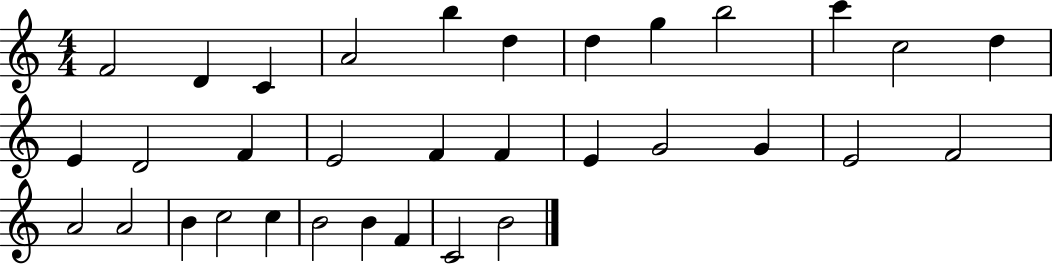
F4/h D4/q C4/q A4/h B5/q D5/q D5/q G5/q B5/h C6/q C5/h D5/q E4/q D4/h F4/q E4/h F4/q F4/q E4/q G4/h G4/q E4/h F4/h A4/h A4/h B4/q C5/h C5/q B4/h B4/q F4/q C4/h B4/h